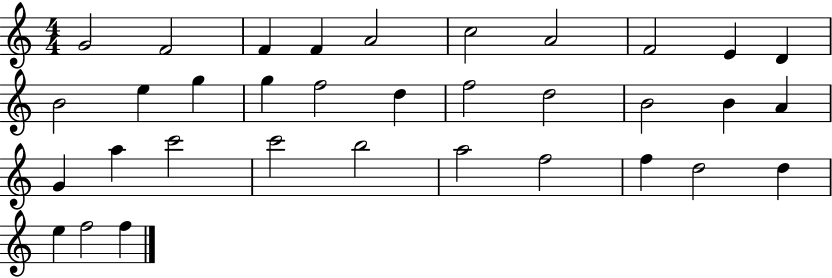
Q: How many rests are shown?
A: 0